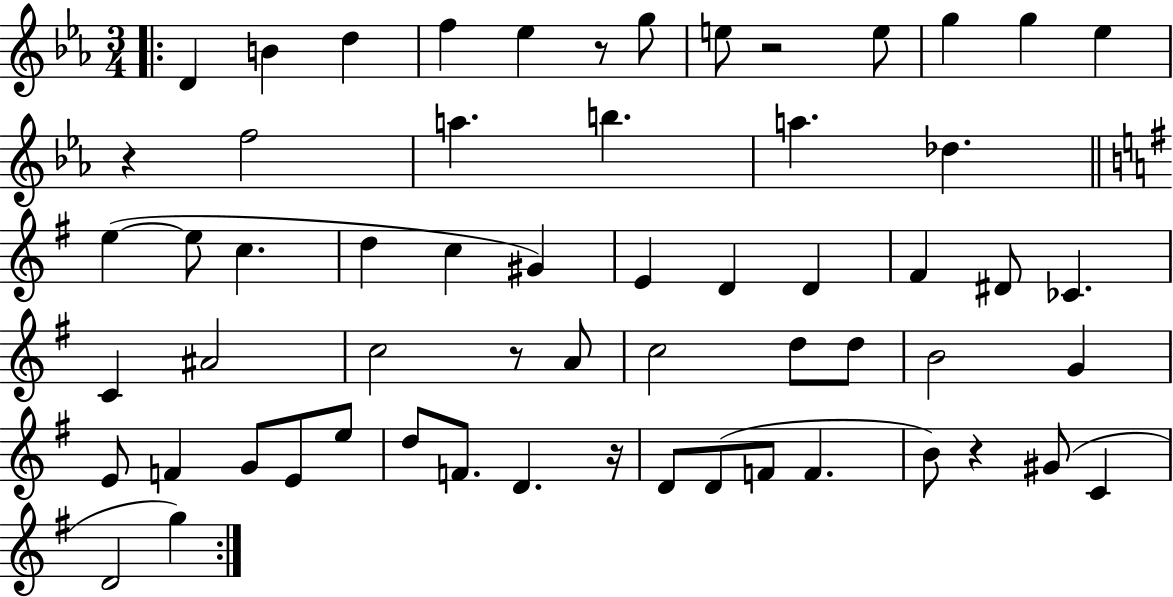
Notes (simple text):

D4/q B4/q D5/q F5/q Eb5/q R/e G5/e E5/e R/h E5/e G5/q G5/q Eb5/q R/q F5/h A5/q. B5/q. A5/q. Db5/q. E5/q E5/e C5/q. D5/q C5/q G#4/q E4/q D4/q D4/q F#4/q D#4/e Cb4/q. C4/q A#4/h C5/h R/e A4/e C5/h D5/e D5/e B4/h G4/q E4/e F4/q G4/e E4/e E5/e D5/e F4/e. D4/q. R/s D4/e D4/e F4/e F4/q. B4/e R/q G#4/e C4/q D4/h G5/q